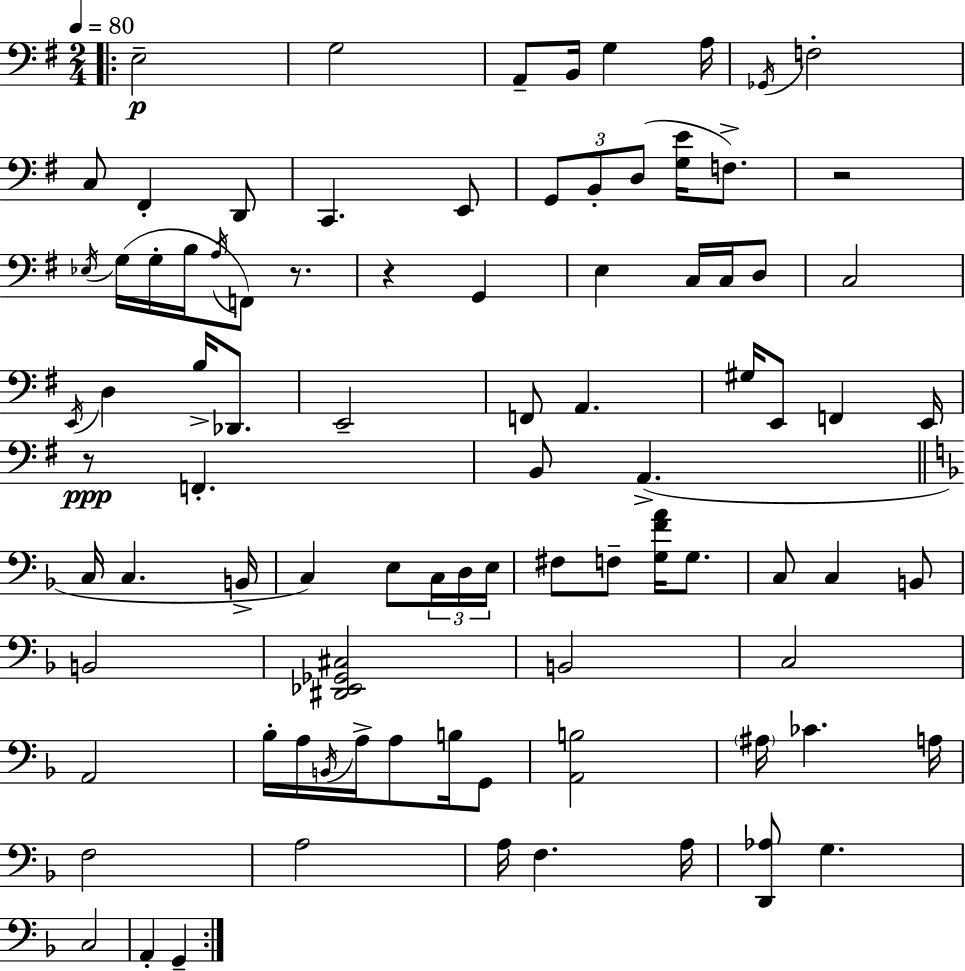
E3/h G3/h A2/e B2/s G3/q A3/s {Gb2/s} F3/h C3/e F#2/q D2/e C2/q. E2/e 3(G2/e B2/e D3/e) [G3,E4]/s F3/e. R/h {Eb3/s} G3/s G3/s B3/s {A3/s} F2/e R/e. R/q G2/q E3/q C3/s C3/s D3/e C3/h {E2/s} D3/q B3/s Db2/e. E2/h F2/e A2/q. G#3/s E2/e F2/q E2/s R/e F2/q. B2/e A2/q. C3/s C3/q. B2/s C3/q E3/e 3(C3/s D3/s E3/s) F#3/e F3/e [G3,F4,A4]/s G3/e. C3/e C3/q B2/e B2/h [D#2,Eb2,Gb2,C#3]/h B2/h C3/h A2/h Bb3/s A3/s {B2/s} A3/s A3/e B3/s G2/e [A2,B3]/h A#3/s Cb4/q. A3/s F3/h A3/h A3/s F3/q. A3/s [D2,Ab3]/e G3/q. C3/h A2/q G2/q